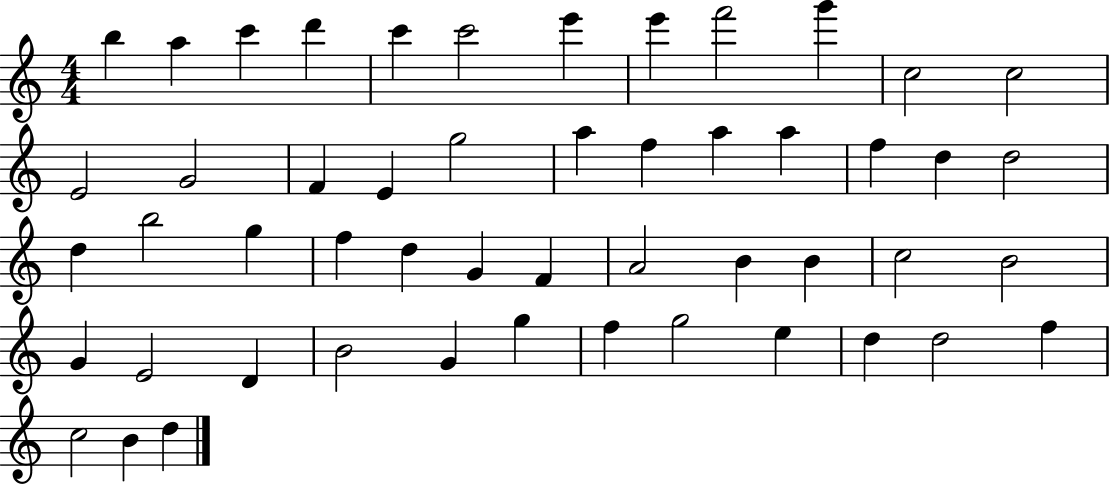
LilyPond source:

{
  \clef treble
  \numericTimeSignature
  \time 4/4
  \key c \major
  b''4 a''4 c'''4 d'''4 | c'''4 c'''2 e'''4 | e'''4 f'''2 g'''4 | c''2 c''2 | \break e'2 g'2 | f'4 e'4 g''2 | a''4 f''4 a''4 a''4 | f''4 d''4 d''2 | \break d''4 b''2 g''4 | f''4 d''4 g'4 f'4 | a'2 b'4 b'4 | c''2 b'2 | \break g'4 e'2 d'4 | b'2 g'4 g''4 | f''4 g''2 e''4 | d''4 d''2 f''4 | \break c''2 b'4 d''4 | \bar "|."
}